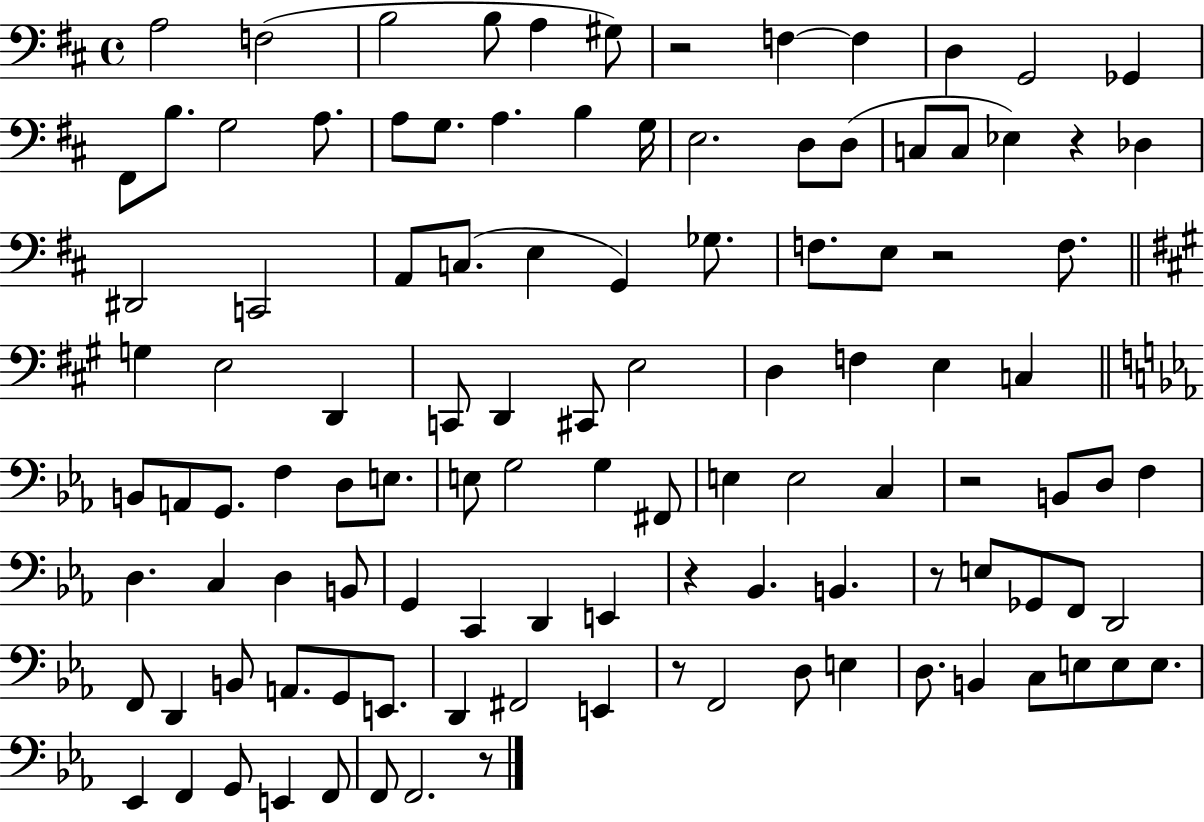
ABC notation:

X:1
T:
M:C
L:1/8
K:D clef=bass
A,4 (=F,4 | B,4 B, A,2 ^G,) | z4 =F,2- =F,2 | D,2 G,,4 _G,,2 |
F,, B,3/2 G,4 A,3/2 | A, G,3/2 A,3 B,2 G,/2 | E,6 D, (D, | =C, =C, _E,2) z2 _D,2 |
^D,,4 =C,,4 | A,, (=C,3/2 E,2 G,,2) _G,3/2 | =F,3/2 E, z4 =F,3/2 ||
K:A clef=bass
=G,2 E,4 D,,2 | =C,, D,,2 ^C,, E,4 | D,2 =F,2 E,2 =C,2 ||
K:Eb clef=bass
=B,, =A,, G,,3/2 F,2 D, =E,3/2 | =E, G,4 G,2 ^F,, | =E,2 =E,4 C,2 | z4 =B,, D, F,2 |
D,3 C,2 D,2 =B,, | G,,2 C,,2 D,,2 =E,,2 | z2 B,,3 =B,,3 | z =E, _G,, F,, D,,4 |
F,, D,,2 =B,, =A,,3/2 G,, =E,,3/2 | D,,2 ^F,,4 =E,,2 | z F,,4 D, =E,2 | D,3/2 =B,,2 C, =E, =E, =E,3/2 |
E,,2 F,,2 G,, =E,,2 F,, | F,, F,,6 z |]